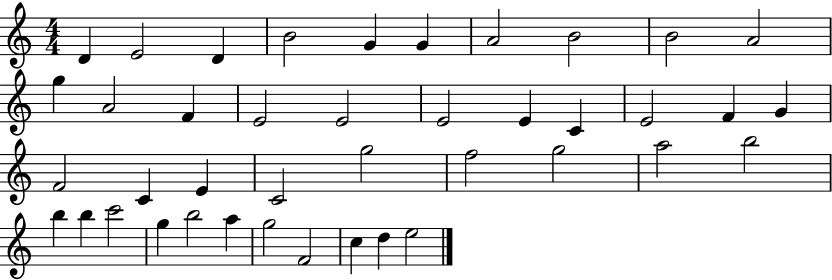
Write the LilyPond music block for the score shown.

{
  \clef treble
  \numericTimeSignature
  \time 4/4
  \key c \major
  d'4 e'2 d'4 | b'2 g'4 g'4 | a'2 b'2 | b'2 a'2 | \break g''4 a'2 f'4 | e'2 e'2 | e'2 e'4 c'4 | e'2 f'4 g'4 | \break f'2 c'4 e'4 | c'2 g''2 | f''2 g''2 | a''2 b''2 | \break b''4 b''4 c'''2 | g''4 b''2 a''4 | g''2 f'2 | c''4 d''4 e''2 | \break \bar "|."
}